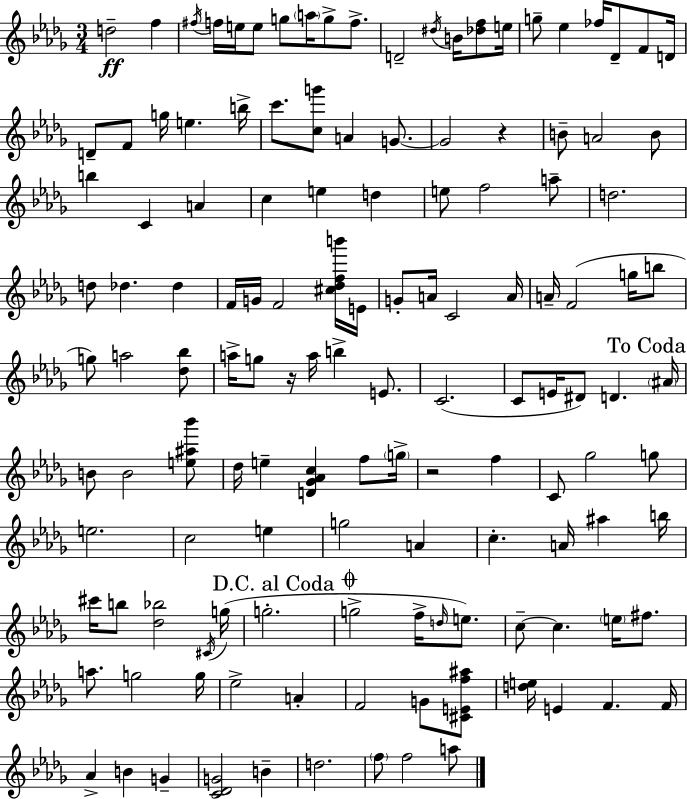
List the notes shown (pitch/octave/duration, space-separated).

D5/h F5/q {F#5/s} F5/s E5/s E5/e G5/e A5/s G5/e F5/e. D4/h {D#5/s} B4/s [Db5,F5]/e E5/s G5/e Eb5/q Fb5/s Db4/e F4/e D4/s D4/e F4/e G5/s E5/q. B5/s C6/e. [C5,G6]/e A4/q G4/e. G4/h R/q B4/e A4/h B4/e B5/q C4/q A4/q C5/q E5/q D5/q E5/e F5/h A5/e D5/h. D5/e Db5/q. Db5/q F4/s G4/s F4/h [C#5,Db5,F5,B6]/s E4/s G4/e A4/s C4/h A4/s A4/s F4/h G5/s B5/e G5/e A5/h [Db5,Bb5]/e A5/s G5/e R/s A5/s B5/q E4/e. C4/h. C4/e E4/s D#4/e D4/q. A#4/s B4/e B4/h [E5,A#5,Bb6]/e Db5/s E5/q [D4,Gb4,Ab4,C5]/q F5/e G5/s R/h F5/q C4/e Gb5/h G5/e E5/h. C5/h E5/q G5/h A4/q C5/q. A4/s A#5/q B5/s C#6/s B5/e [Db5,Bb5]/h {C#4/s} G5/s G5/h. G5/h F5/s {D5/s} E5/e. C5/e C5/q. E5/s F#5/e. A5/e. G5/h G5/s Eb5/h A4/q F4/h G4/e [C#4,E4,F5,A#5]/e [D5,E5]/s E4/q F4/q. F4/s Ab4/q B4/q G4/q [C4,Db4,G4]/h B4/q D5/h. F5/e F5/h A5/e